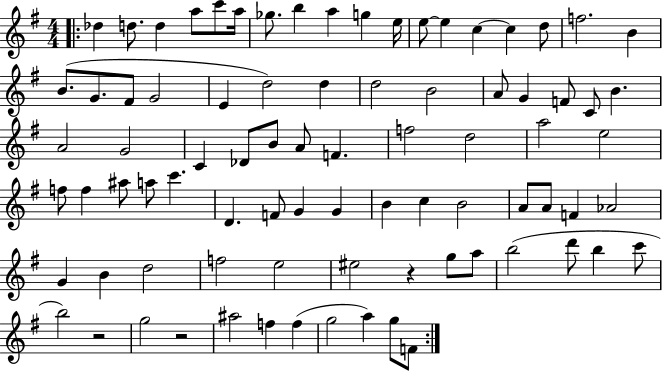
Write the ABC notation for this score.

X:1
T:
M:4/4
L:1/8
K:G
|: _d2 =d3/2 =d2 a c' a/2 | _g3/2 b2 a2 =g2 e/2 | e- e2 c2- c2 d | =f6 B2 |
(B3/2 G3/2 F G4 | E2 d4) d2 | d4 B4 | A G2 =F C B3 |
A4 G4 | C2 _D B A =F3 | =f4 d4 | a4 e4 |
=f =f2 ^a =a c'3 | D3 =F G2 G2 | B2 c2 B4 | A A =F2 _A4 |
G2 B2 d4 | =f4 e4 | ^e4 z2 g a | (b4 d' b2 c' |
b4) z4 | g4 z4 | ^a4 =f2 (=f2 | g4 a2) g =F :|